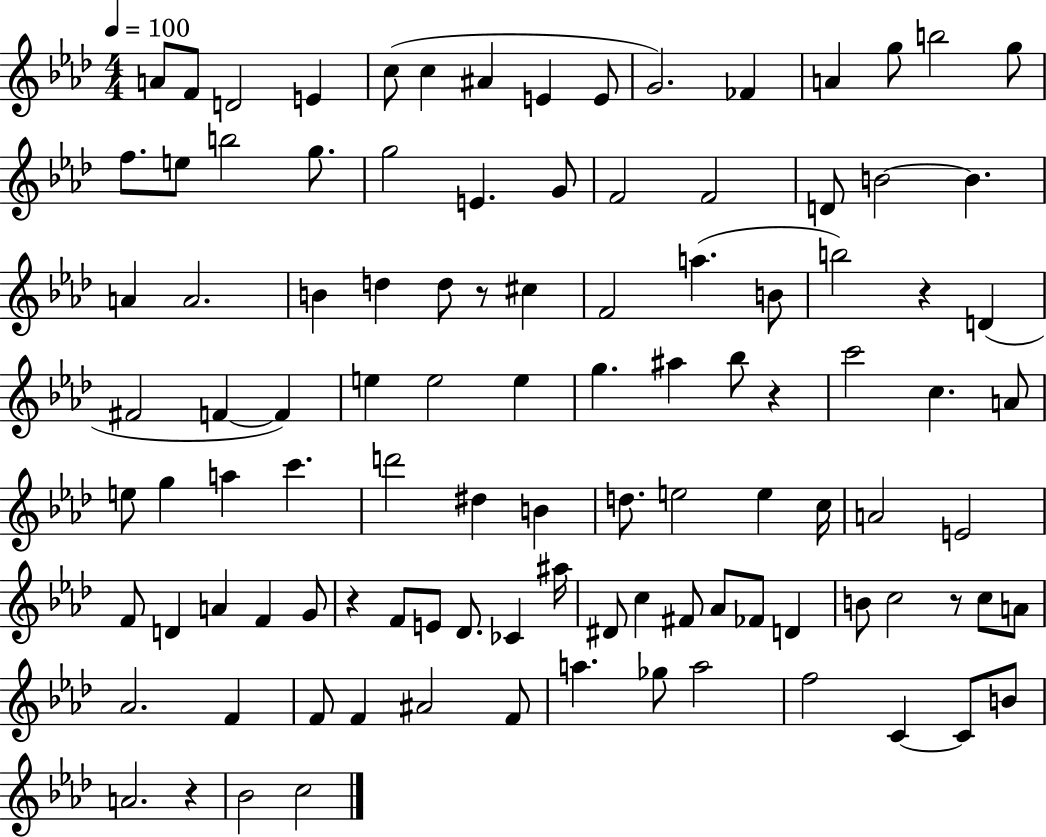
{
  \clef treble
  \numericTimeSignature
  \time 4/4
  \key aes \major
  \tempo 4 = 100
  a'8 f'8 d'2 e'4 | c''8( c''4 ais'4 e'4 e'8 | g'2.) fes'4 | a'4 g''8 b''2 g''8 | \break f''8. e''8 b''2 g''8. | g''2 e'4. g'8 | f'2 f'2 | d'8 b'2~ b'4. | \break a'4 a'2. | b'4 d''4 d''8 r8 cis''4 | f'2 a''4.( b'8 | b''2) r4 d'4( | \break fis'2 f'4~ f'4) | e''4 e''2 e''4 | g''4. ais''4 bes''8 r4 | c'''2 c''4. a'8 | \break e''8 g''4 a''4 c'''4. | d'''2 dis''4 b'4 | d''8. e''2 e''4 c''16 | a'2 e'2 | \break f'8 d'4 a'4 f'4 g'8 | r4 f'8 e'8 des'8. ces'4 ais''16 | dis'8 c''4 fis'8 aes'8 fes'8 d'4 | b'8 c''2 r8 c''8 a'8 | \break aes'2. f'4 | f'8 f'4 ais'2 f'8 | a''4. ges''8 a''2 | f''2 c'4~ c'8 b'8 | \break a'2. r4 | bes'2 c''2 | \bar "|."
}